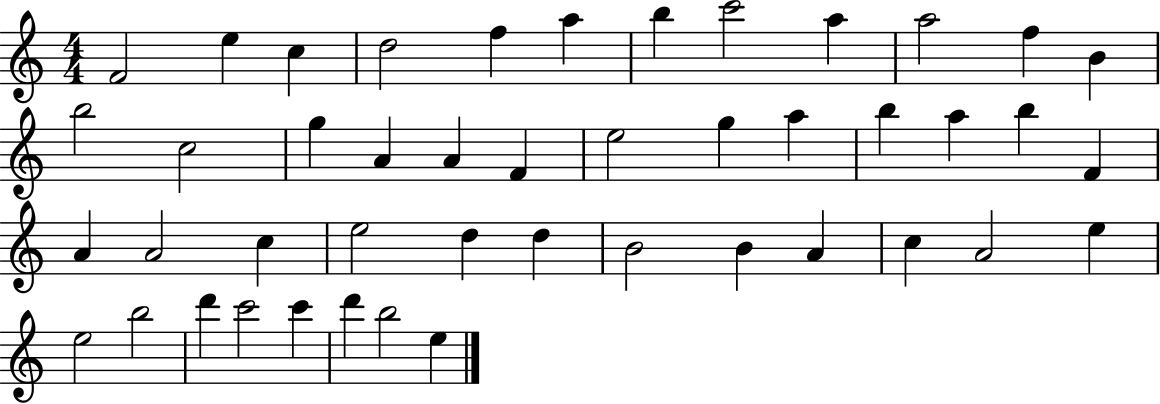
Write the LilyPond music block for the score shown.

{
  \clef treble
  \numericTimeSignature
  \time 4/4
  \key c \major
  f'2 e''4 c''4 | d''2 f''4 a''4 | b''4 c'''2 a''4 | a''2 f''4 b'4 | \break b''2 c''2 | g''4 a'4 a'4 f'4 | e''2 g''4 a''4 | b''4 a''4 b''4 f'4 | \break a'4 a'2 c''4 | e''2 d''4 d''4 | b'2 b'4 a'4 | c''4 a'2 e''4 | \break e''2 b''2 | d'''4 c'''2 c'''4 | d'''4 b''2 e''4 | \bar "|."
}